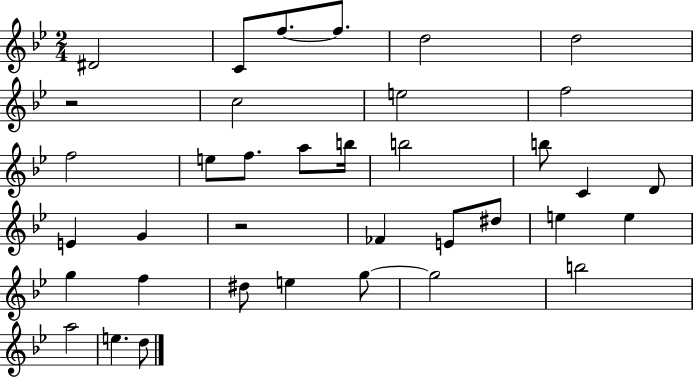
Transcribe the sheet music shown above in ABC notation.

X:1
T:
M:2/4
L:1/8
K:Bb
^D4 | C f3/2- f3/2 | d4 | d4 |
z4 | c4 | =e4 | f4 |
f4 | =e f3/2 a =b/2 | =b4 | =b C2 D |
=E2 G2 | z4 | _F2 =E ^d | =e2 =e2 |
g2 f2 | ^d =e2 g- | g4 | =b4 |
a4 | =e3 d |]